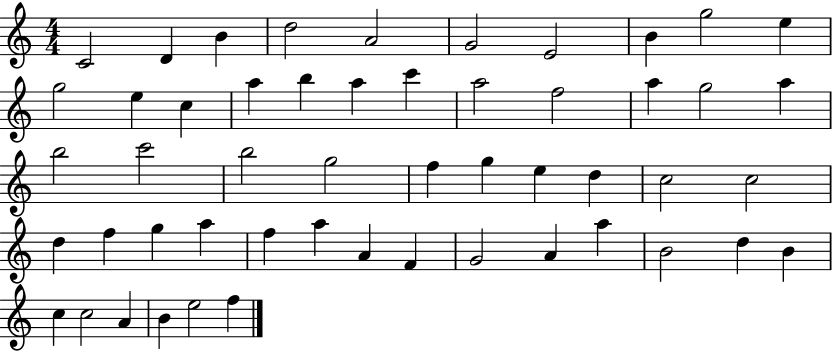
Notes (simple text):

C4/h D4/q B4/q D5/h A4/h G4/h E4/h B4/q G5/h E5/q G5/h E5/q C5/q A5/q B5/q A5/q C6/q A5/h F5/h A5/q G5/h A5/q B5/h C6/h B5/h G5/h F5/q G5/q E5/q D5/q C5/h C5/h D5/q F5/q G5/q A5/q F5/q A5/q A4/q F4/q G4/h A4/q A5/q B4/h D5/q B4/q C5/q C5/h A4/q B4/q E5/h F5/q